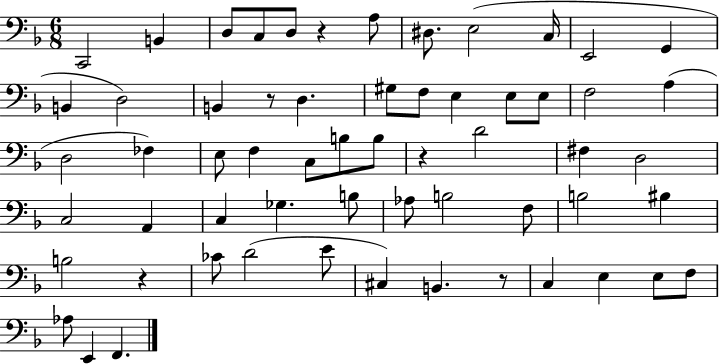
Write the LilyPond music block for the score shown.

{
  \clef bass
  \numericTimeSignature
  \time 6/8
  \key f \major
  c,2 b,4 | d8 c8 d8 r4 a8 | dis8. e2( c16 | e,2 g,4 | \break b,4 d2) | b,4 r8 d4. | gis8 f8 e4 e8 e8 | f2 a4( | \break d2 fes4) | e8 f4 c8 b8 b8 | r4 d'2 | fis4 d2 | \break c2 a,4 | c4 ges4. b8 | aes8 b2 f8 | b2 bis4 | \break b2 r4 | ces'8 d'2( e'8 | cis4) b,4. r8 | c4 e4 e8 f8 | \break aes8 e,4 f,4. | \bar "|."
}